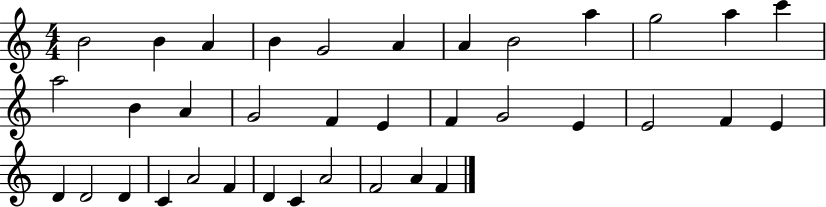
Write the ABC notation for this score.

X:1
T:
M:4/4
L:1/8
K:C
B4 B2 A2 | B2 G4 A2 | A2 B4 a2 | g4 a2 c'2 |
a4 B2 A2 | G4 F2 E2 | F2 G4 E2 | E4 F2 E2 |
D2 D4 D2 | C2 A4 F2 | D2 C2 A4 | F4 A2 F2 |]